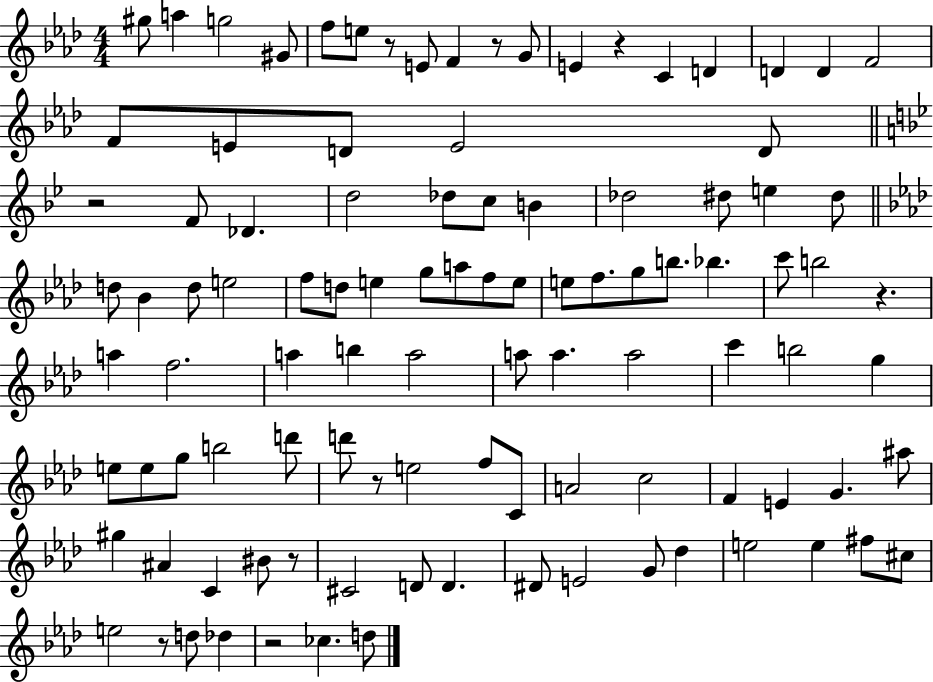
G#5/e A5/q G5/h G#4/e F5/e E5/e R/e E4/e F4/q R/e G4/e E4/q R/q C4/q D4/q D4/q D4/q F4/h F4/e E4/e D4/e E4/h D4/e R/h F4/e Db4/q. D5/h Db5/e C5/e B4/q Db5/h D#5/e E5/q D#5/e D5/e Bb4/q D5/e E5/h F5/e D5/e E5/q G5/e A5/e F5/e E5/e E5/e F5/e. G5/e B5/e. Bb5/q. C6/e B5/h R/q. A5/q F5/h. A5/q B5/q A5/h A5/e A5/q. A5/h C6/q B5/h G5/q E5/e E5/e G5/e B5/h D6/e D6/e R/e E5/h F5/e C4/e A4/h C5/h F4/q E4/q G4/q. A#5/e G#5/q A#4/q C4/q B#4/e R/e C#4/h D4/e D4/q. D#4/e E4/h G4/e Db5/q E5/h E5/q F#5/e C#5/e E5/h R/e D5/e Db5/q R/h Cb5/q. D5/e